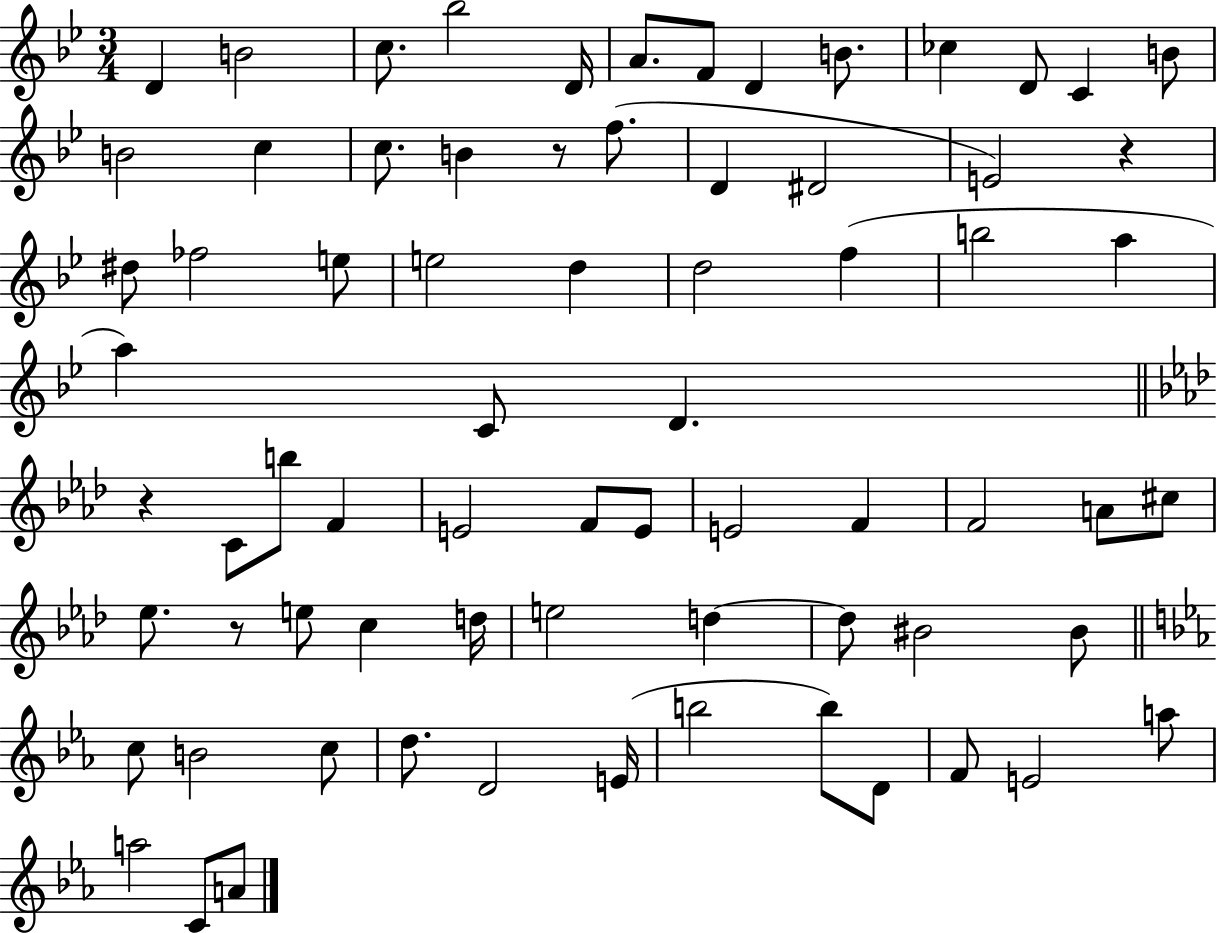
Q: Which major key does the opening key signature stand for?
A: Bb major